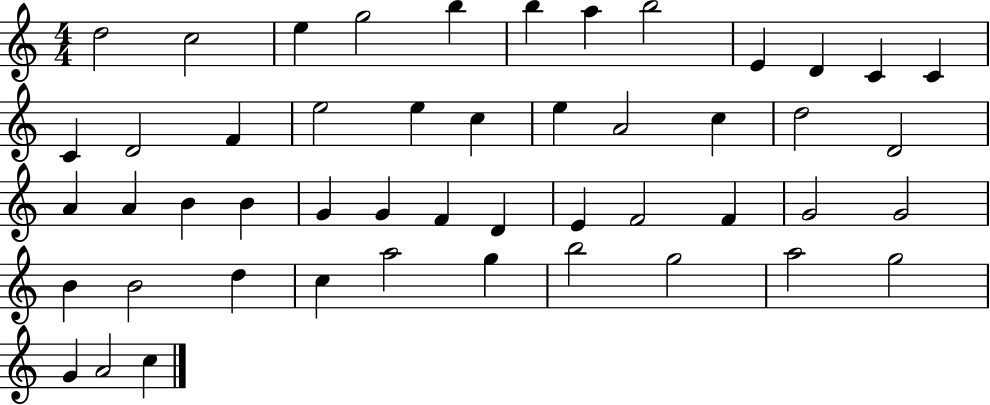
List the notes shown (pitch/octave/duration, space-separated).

D5/h C5/h E5/q G5/h B5/q B5/q A5/q B5/h E4/q D4/q C4/q C4/q C4/q D4/h F4/q E5/h E5/q C5/q E5/q A4/h C5/q D5/h D4/h A4/q A4/q B4/q B4/q G4/q G4/q F4/q D4/q E4/q F4/h F4/q G4/h G4/h B4/q B4/h D5/q C5/q A5/h G5/q B5/h G5/h A5/h G5/h G4/q A4/h C5/q